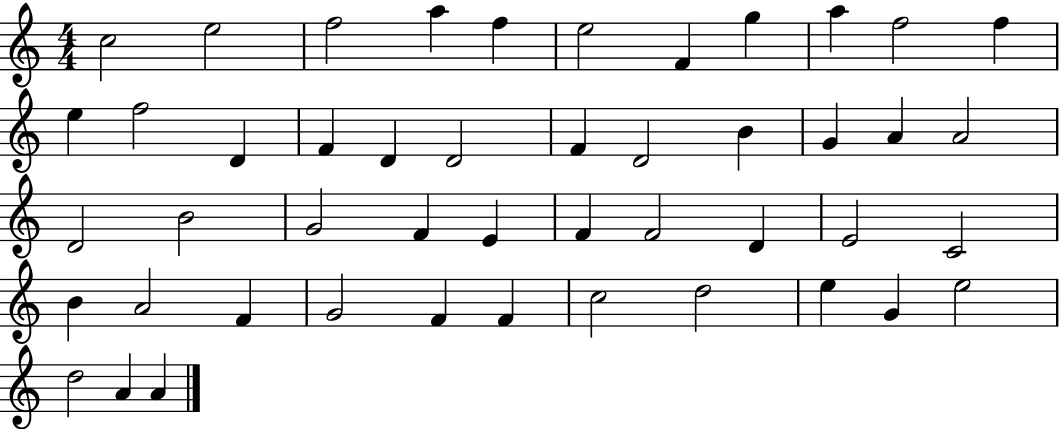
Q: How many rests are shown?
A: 0